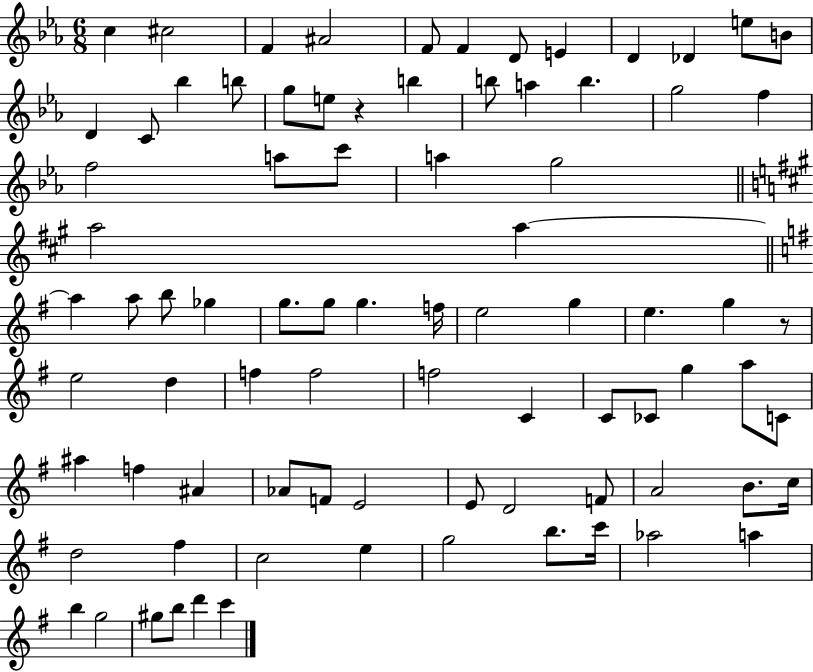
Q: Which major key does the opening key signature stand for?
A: Eb major